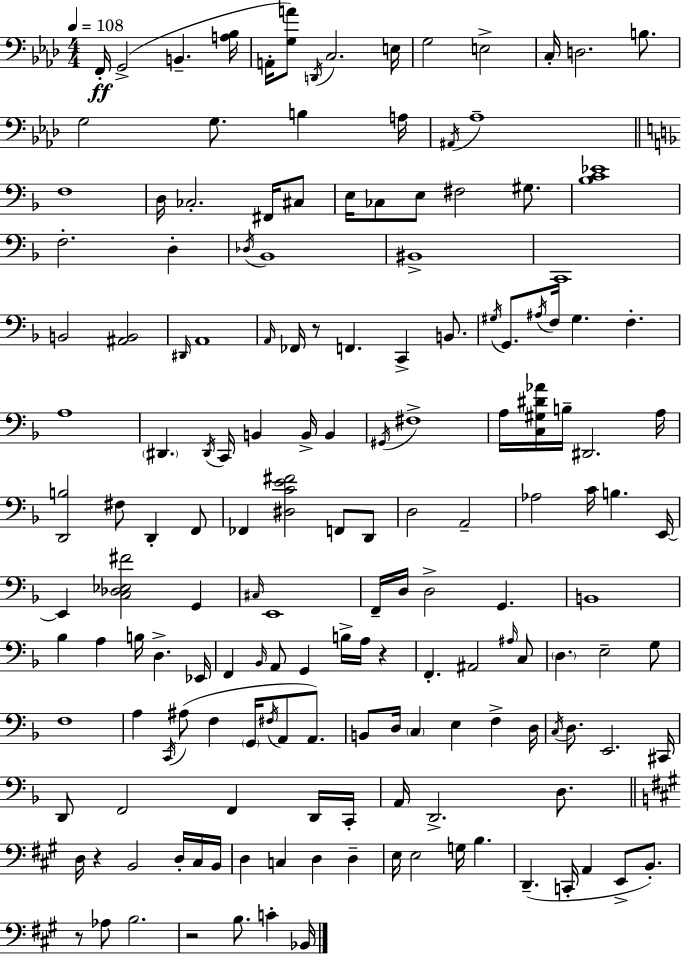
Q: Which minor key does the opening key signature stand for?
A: F minor